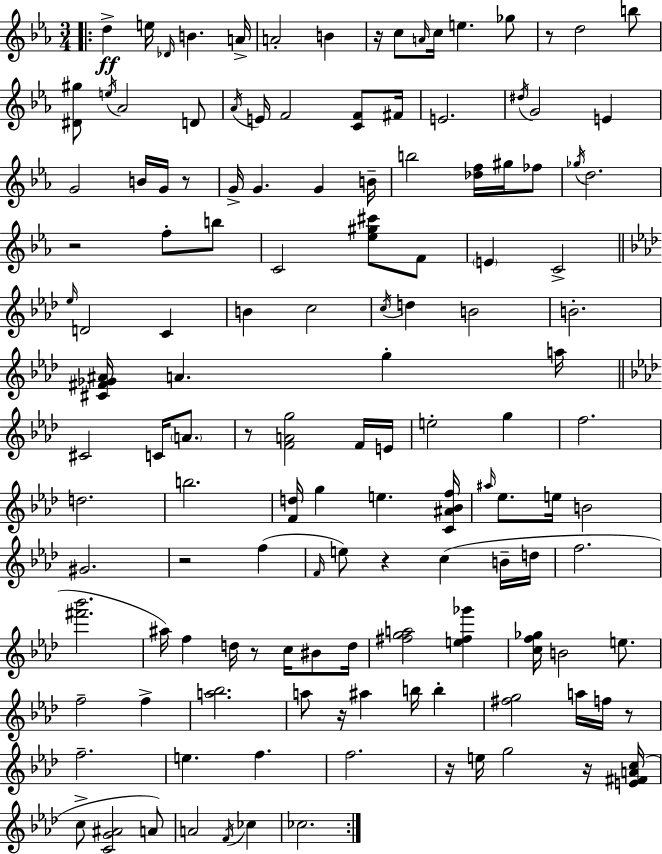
X:1
T:
M:3/4
L:1/8
K:Eb
|: !ff!!accent!d2 =e/2 {_D/2} =B3 !accent!=A/2 | .=A4 =B2 | z/2 c {=A/2} c/2 =e3 _g | z d4 =b |
[^D^g] {/=e/2} A4 =D | {/A/2} =E/2 F4 [CF] ^F/2 | =E6 | {/^d/2} G4 =E2 |
G4 =B/2 G/2 z | !accent!G/2 G3 G2 !tenuto!=B/2 | =b4 [_df]/2 ^g/2 _f | {/_g/2} d6 |
z4 .f =b | C4 [e^g^c'] F | =E2 !accent!C4 ||
K:Ab
{e/2} =D4 C2 | =B2 c4 | {/c/2} =d2 =B4 | .=B6 |
[^C^F_G^A]/2 =A3 .=g2 =a/2 ||
K:Fm
^C4 =C/2 =A3/2 | z [F=Ag]4 F/2 =E/2 | .=e4 g2 | f6 |
=d6 | =b6 | [F=d]/2 g2 =e3 [C^ABf]/2 | {^a/2} e3/2 =e/2 =B4 |
^G6 | z4 (f2 | {F/2} =e) z2 (c2 !tenuto!=B/2 =d/2 | f6 |
[^f'b']6 | ^a/2) f2 =d/2 z c/2 ^B =d/2 | [^fg=a]4 [=e^f_g']2 | [cf_g]/2 =B4 =e3/2 |
!tenuto!f4 !accent!f2 | [=ab]6 | =a z/2 ^a2 =b/2 .=b2 | [^fg]4 =a/2 =f/2 z |
!tenuto!f6 | =e3 f3 | f6 | z/2 =e/2 g4 z/2 ([=E^F=Ac]/2 |
!accent!c [CG^A]4 =A) | =A4 {/F/2} _c2 | _c6 :|